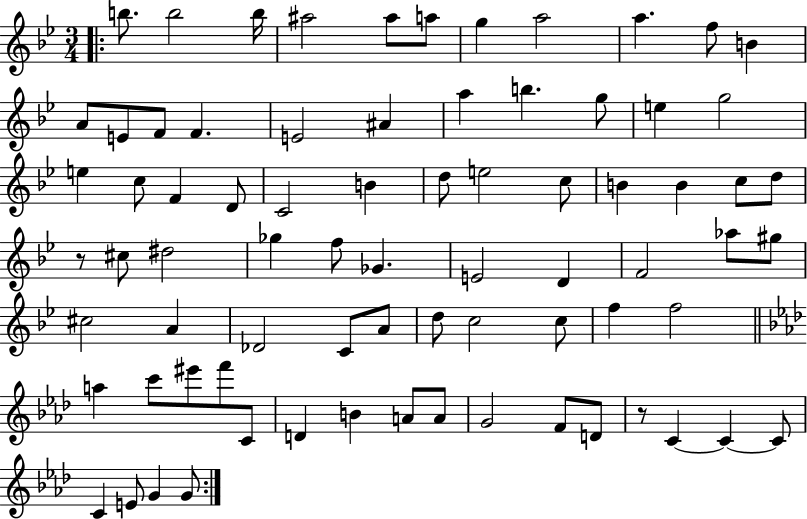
X:1
T:
M:3/4
L:1/8
K:Bb
|: =b3/2 =b4 =b/2 | ^a4 ^a =a | g2 a4 | a3 f =B2 |
A =E F F3 | =E4 ^A2 | a2 =b3 g | =e2 g4 |
=e2 c F2 D | C4 =B2 | d =e4 c | =B2 =B2 c d |
z ^c ^d4 | _g2 f _G3 | =E4 D2 | F4 _a ^g |
^c4 A2 | _D4 C A | d c4 c | f2 f4 ||
K:Ab
=a2 c' ^e' f' C | =D2 =B2 =A =A | G4 F =D | z C2- C2- C |
C2 =E G2 G :|